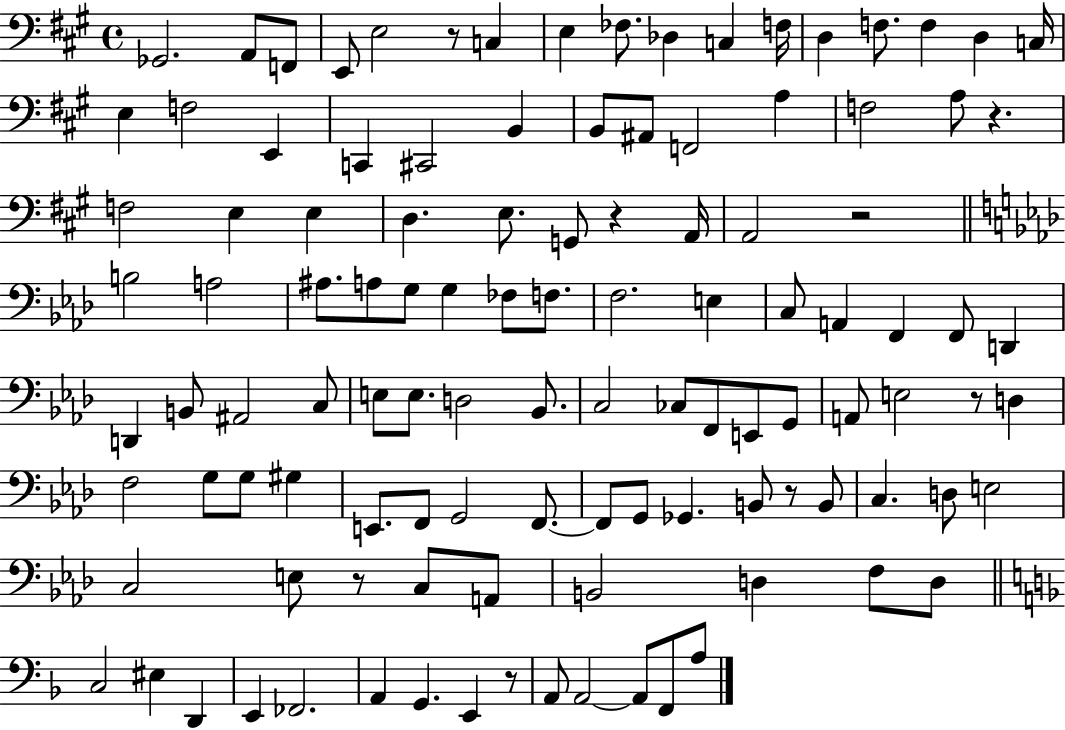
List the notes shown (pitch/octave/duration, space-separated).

Gb2/h. A2/e F2/e E2/e E3/h R/e C3/q E3/q Fb3/e. Db3/q C3/q F3/s D3/q F3/e. F3/q D3/q C3/s E3/q F3/h E2/q C2/q C#2/h B2/q B2/e A#2/e F2/h A3/q F3/h A3/e R/q. F3/h E3/q E3/q D3/q. E3/e. G2/e R/q A2/s A2/h R/h B3/h A3/h A#3/e. A3/e G3/e G3/q Fb3/e F3/e. F3/h. E3/q C3/e A2/q F2/q F2/e D2/q D2/q B2/e A#2/h C3/e E3/e E3/e. D3/h Bb2/e. C3/h Cb3/e F2/e E2/e G2/e A2/e E3/h R/e D3/q F3/h G3/e G3/e G#3/q E2/e. F2/e G2/h F2/e. F2/e G2/e Gb2/q. B2/e R/e B2/e C3/q. D3/e E3/h C3/h E3/e R/e C3/e A2/e B2/h D3/q F3/e D3/e C3/h E#3/q D2/q E2/q Fb2/h. A2/q G2/q. E2/q R/e A2/e A2/h A2/e F2/e A3/e